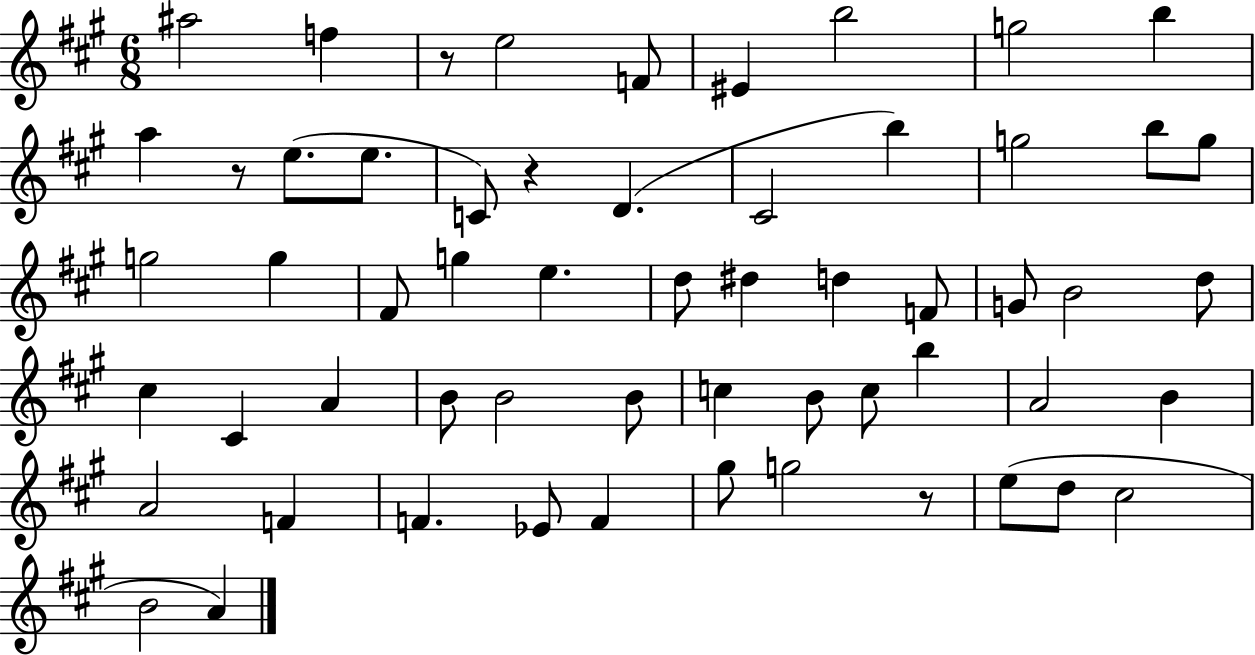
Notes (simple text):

A#5/h F5/q R/e E5/h F4/e E#4/q B5/h G5/h B5/q A5/q R/e E5/e. E5/e. C4/e R/q D4/q. C#4/h B5/q G5/h B5/e G5/e G5/h G5/q F#4/e G5/q E5/q. D5/e D#5/q D5/q F4/e G4/e B4/h D5/e C#5/q C#4/q A4/q B4/e B4/h B4/e C5/q B4/e C5/e B5/q A4/h B4/q A4/h F4/q F4/q. Eb4/e F4/q G#5/e G5/h R/e E5/e D5/e C#5/h B4/h A4/q